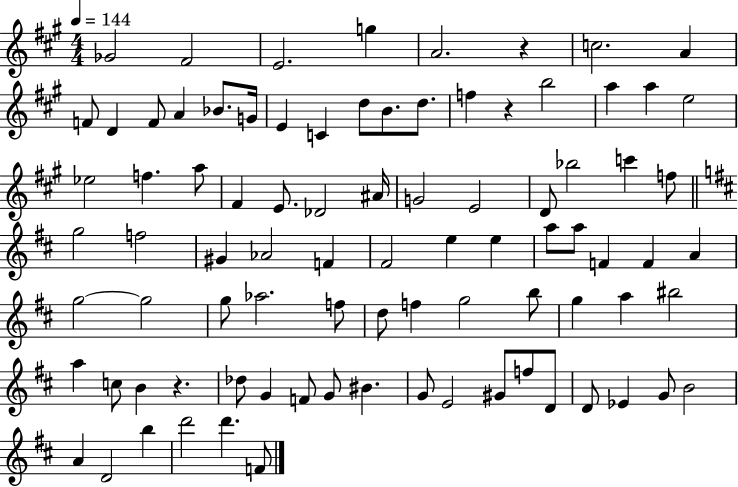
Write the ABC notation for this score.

X:1
T:
M:4/4
L:1/8
Q:1/4=144
K:A
_G4 F4 | E6 =g2 | A6 z2 | =c6 A2 |
=F D2 =F A2 _B3/2 =G/2 | E2 =C2 d B3/2 d3/2 | =f2 z2 b4 | a2 a2 e4 |
_e4 =f3 a | F2 E3/2 _D4 ^A/2 | =G4 E4 | D _b4 =c'2 =f ||
K:D
g4 =f4 | ^G2 _A4 =F2 | F4 e2 e2 | a a =F2 =F2 A2 |
g4- g4 | g _a6 =f | d =f2 g4 b | g2 a2 ^b4 |
a2 =c B2 z3 | _d G2 =F G ^B3 | G E4 ^G =f D | D _E2 G B4 |
A2 D4 b2 | d'4 d'3 =F |]